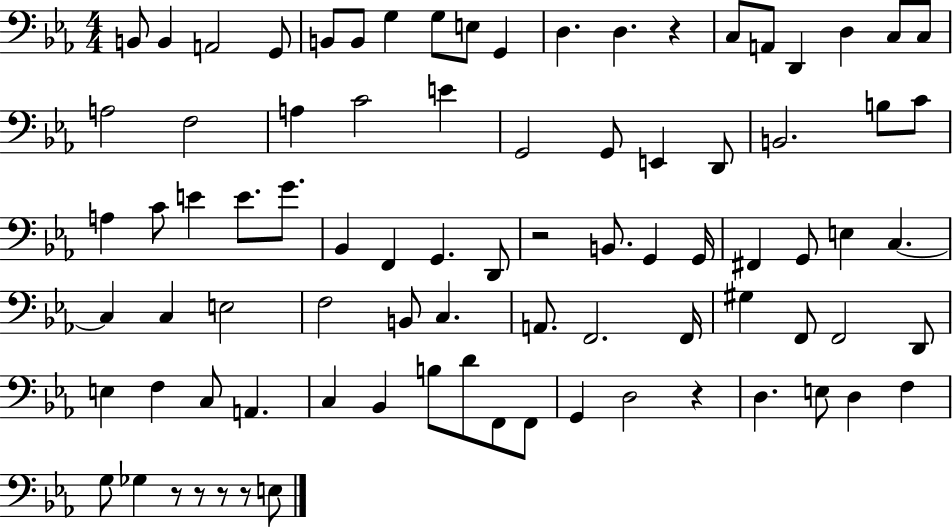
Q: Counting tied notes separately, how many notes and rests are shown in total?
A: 85